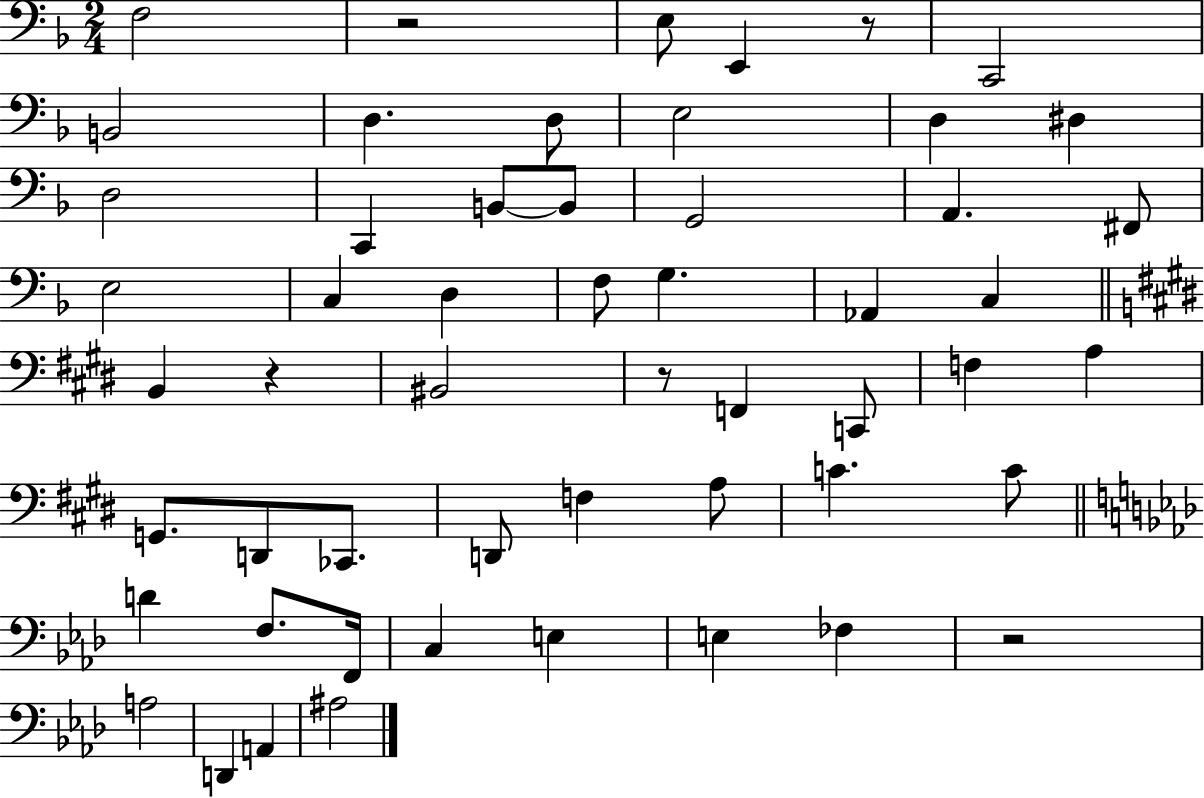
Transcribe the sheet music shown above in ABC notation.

X:1
T:
M:2/4
L:1/8
K:F clef=bass
F,4 | z4 | E, E,,2 z | C,,4 |
=B,,4 | D,3 D, | E,4 | D,2 ^D,2 |
D,4 | C,,2 =B,,- =B,, | G,,4 | A,,3 ^F,, |
E,4 | C,2 D,2 | F, G,3 | _A,,2 C,2 ||
K:E clef=bass
B,,2 z2 | ^B,,4 | z =F,,2 =C,, | =F,2 A,2 |
=G,,3/2 =D,, _C,,3/2 | =D,, =F,2 A, | =C3 =C ||
K:Ab clef=bass
=D2 F,3/2 F,,/2 | C,2 =E,2 | =E,2 _F,2 | z4 |
=A,4 | =D,,2 =A,,2 | ^A,4 |]